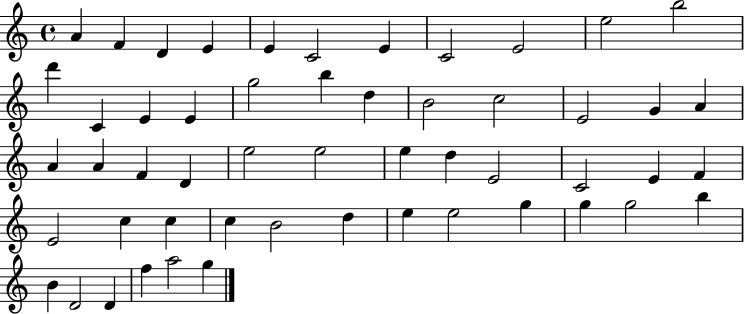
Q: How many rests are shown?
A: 0